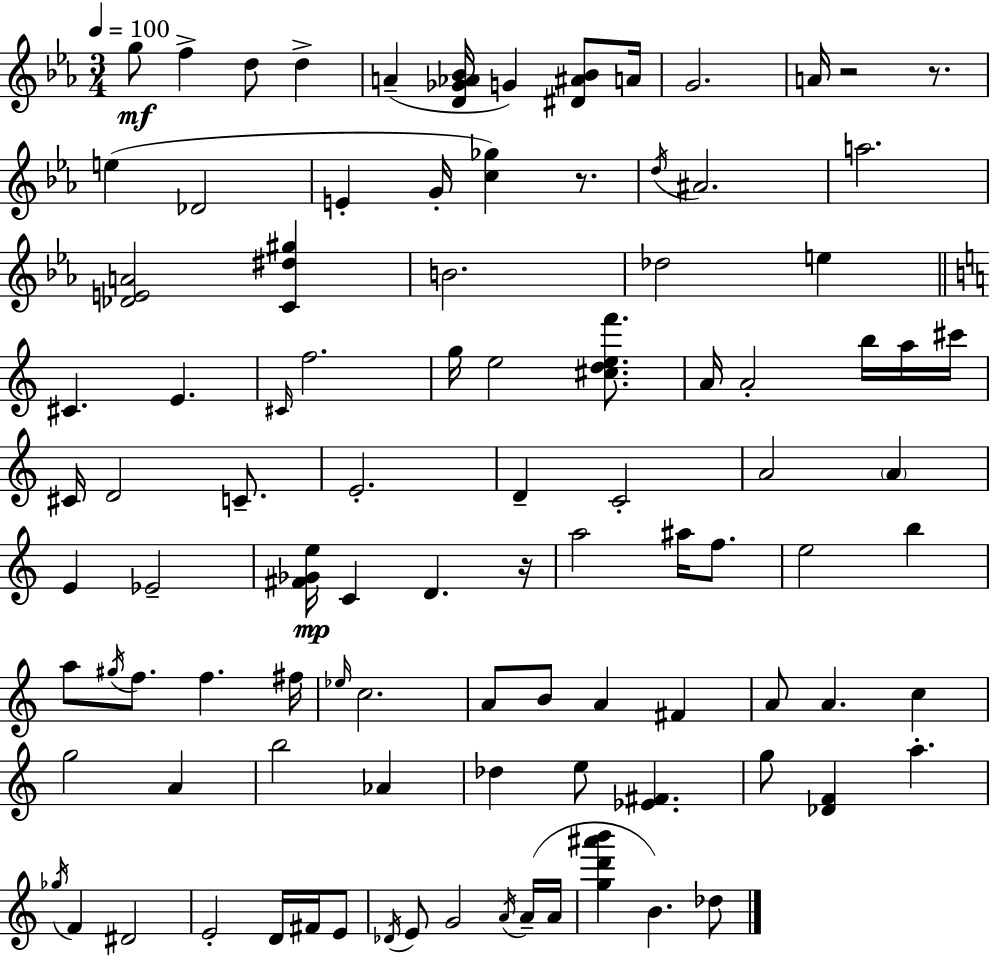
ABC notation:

X:1
T:
M:3/4
L:1/8
Q:1/4=100
K:Cm
!mf!g !accent!f2 d !accent!d2 | (!tenuto!=A2 [D_G_AB]/2 =G2) [^D^AB] =A/2 | G6 | =A/2 z4 z3/2 |
(=e2 _D4 | .=E2 .G/2 [c_g]2) z3/2 | {/d/2} ^A6 | =a6 |
[_D=E=A]4 [C^d^g]2 | =B6 | _d4 =e2 ||
K:C
^C3 E3 | {^C/2} f6 | g/2 e4 [^cdef']3/2 | A/2 .A4 b/2 a/2 ^c'/2 |
^C/2 D4 !tenuto!=C3/2 | .E6 | !tenuto!D2 .C4 | A4 A2 |
E2 !tenuto!_E4 | !mp![^F_Ge]/2 C2 D3 z/2 | a4 ^a/2 f3/2 | e4 b2 |
a {/^g/2} f3/2 f3 ^f/2 | {_e/2} c6 | A B A2 ^F2 | A A3 c2 |
g4 A2 | b4 _A2 | _d2 e [_E^F]3 | g [_DF]2 .a3 |
{/_g/2} F2 ^D4 | .E4 D/2 ^F/2 E | {/_D/2} E G4 {/A/2} (!tenuto!A/2 A/2 | [gd'^a'b']2 B3) _d |]